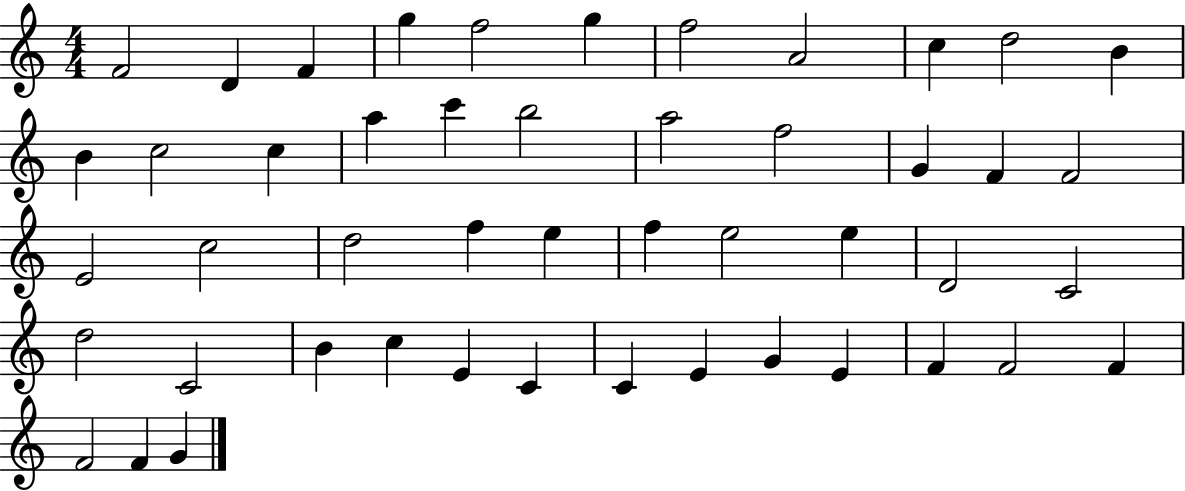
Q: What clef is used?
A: treble